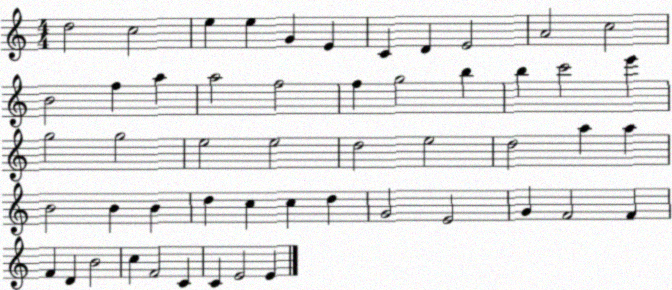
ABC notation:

X:1
T:
M:4/4
L:1/8
K:C
d4 c4 | e2 e2 G2 E2 | C2 D2 E4 | A4 c4 |
B4 f2 a2 | a4 f4 | f2 g4 b2 | b2 c'4 e'2 |
g4 g4 | e4 e4 | d4 e4 | d4 a2 a2 |
B4 B2 B2 | d2 c2 c2 d2 | G4 E4 | G2 F4 F2 |
F2 D2 B4 | c2 F4 C2 | C2 E4 E2 |]